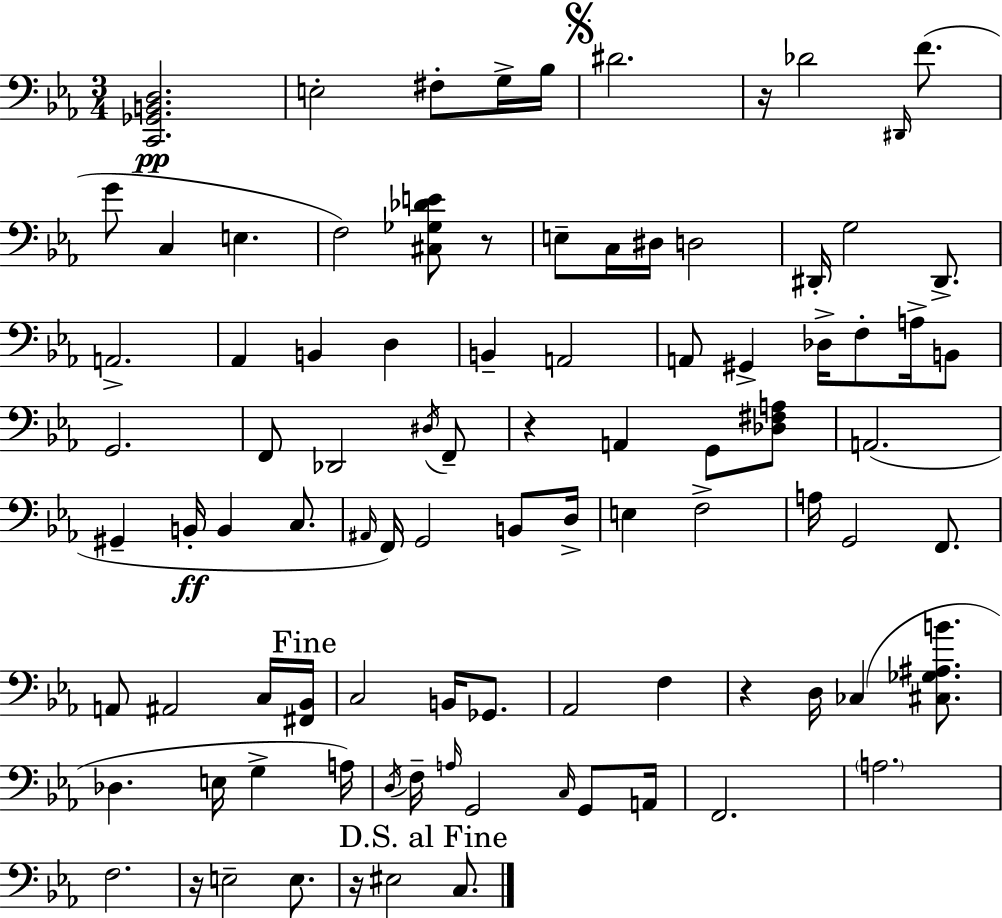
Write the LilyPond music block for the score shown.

{
  \clef bass
  \numericTimeSignature
  \time 3/4
  \key ees \major
  <c, ges, b, d>2.\pp | e2-. fis8-. g16-> bes16 | \mark \markup { \musicglyph "scripts.segno" } dis'2. | r16 des'2 \grace { dis,16 }( f'8. | \break g'8 c4 e4. | f2) <cis ges des' e'>8 r8 | e8-- c16 dis16 d2 | dis,16-. g2 dis,8.-> | \break a,2.-> | aes,4 b,4 d4 | b,4-- a,2 | a,8 gis,4-> des16-> f8-. a16-> b,8 | \break g,2. | f,8 des,2 \acciaccatura { dis16 } f,8-- | r4 a,4 g,8 <des fis a>8 | a,2.( | \break gis,4-- b,16-.\ff b,4 c8. | \grace { ais,16 }) f,16 g,2 b,8 d16-> | e4 f2-> | a16 g,2 f,8. | \break a,8 ais,2 c16 <fis, bes,>16 | \once \override Score.RehearsalMark.break-visibility = #begin-of-line-invisible \once \override Score.RehearsalMark.self-alignment-X = #RIGHT \mark "Fine" c2 b,16 ges,8. | aes,2 f4 | r4 d16 ces4( <cis ges ais b'>8. | \break des4. e16 g4-> a16) | \acciaccatura { d16 } f16-- \grace { a16 } g,2 \grace { c16 } g,8 a,16 | f,2. | \parenthesize a2. | \break f2. | r16 e2-- e8. | r16 eis2 c8. | \once \override Score.RehearsalMark.break-visibility = #begin-of-line-invisible \once \override Score.RehearsalMark.self-alignment-X = #RIGHT \mark "D.S. al Fine" \bar "|."
}